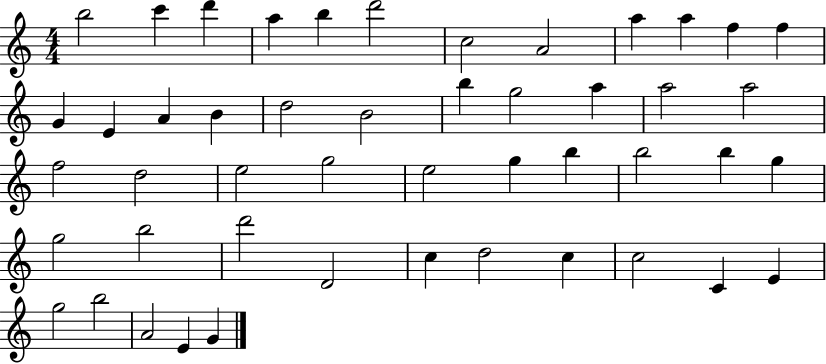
B5/h C6/q D6/q A5/q B5/q D6/h C5/h A4/h A5/q A5/q F5/q F5/q G4/q E4/q A4/q B4/q D5/h B4/h B5/q G5/h A5/q A5/h A5/h F5/h D5/h E5/h G5/h E5/h G5/q B5/q B5/h B5/q G5/q G5/h B5/h D6/h D4/h C5/q D5/h C5/q C5/h C4/q E4/q G5/h B5/h A4/h E4/q G4/q